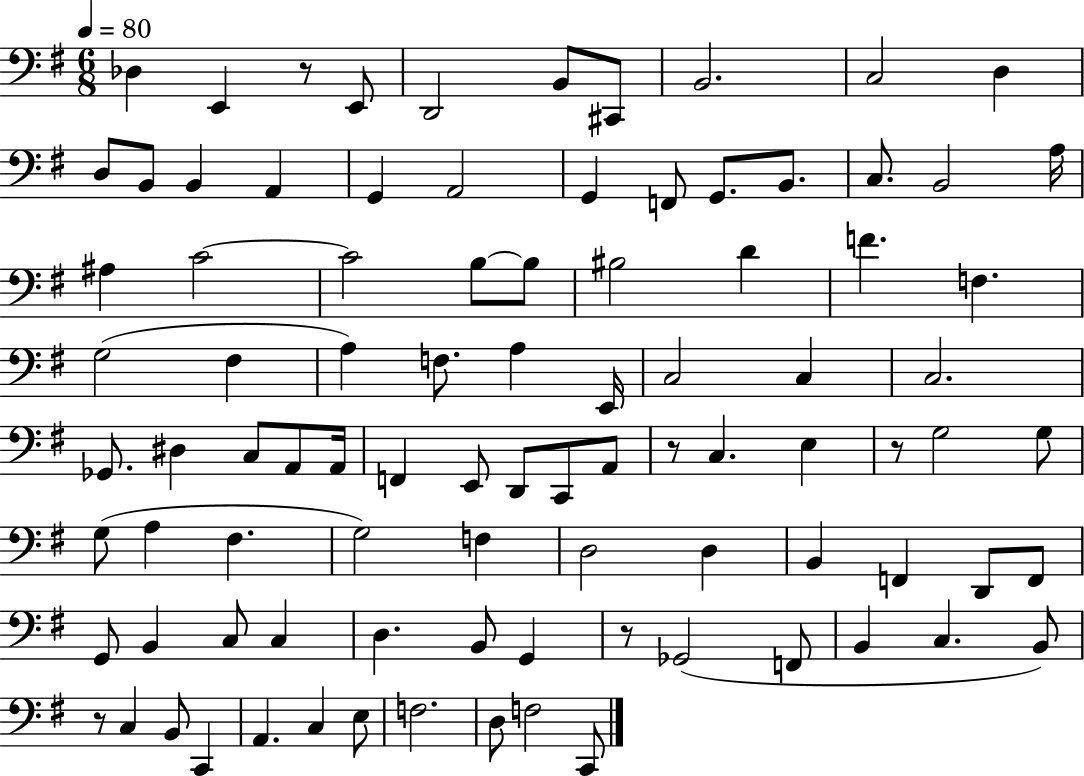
X:1
T:
M:6/8
L:1/8
Q:1/4=80
K:G clef=bass
_D,2 E,,2 z E,, | D,,4 B,, ^C,, | B,,6 | C,4 D,2 |
D, B,, B,,2 A,,2 | G,,2 A,,4 | G,,2 =F,, G,,3/2 B,,3/2 | C,3/2 B,,4 A,/2 |
^A,2 C4- | C4 B,- B, | ^B,4 D2 | =F3 =F,3 |
(G,4 F,2 | A,2) =F,3/2 A,2 E,,/2 | C,4 C,2 | C,6 |
_G,,3/2 ^D,2 C, A,, A,,/2 | =F,,2 E,, D,, C,, A,, | z C,3 E,2 | z G,4 G, |
(G, A,2 F,3 | G,4) =F,2 | D,4 D,2 | B,,2 =F,,2 D,, =F,, |
G,, B,,2 C, C,2 | D,3 B,, G,,2 | z (_G,,4 =F,, | B,,2 C,3 B,,) |
z C,2 B,, C,,2 | A,,3 C,2 E, | =F,6 | D, =F,4 C,, |]